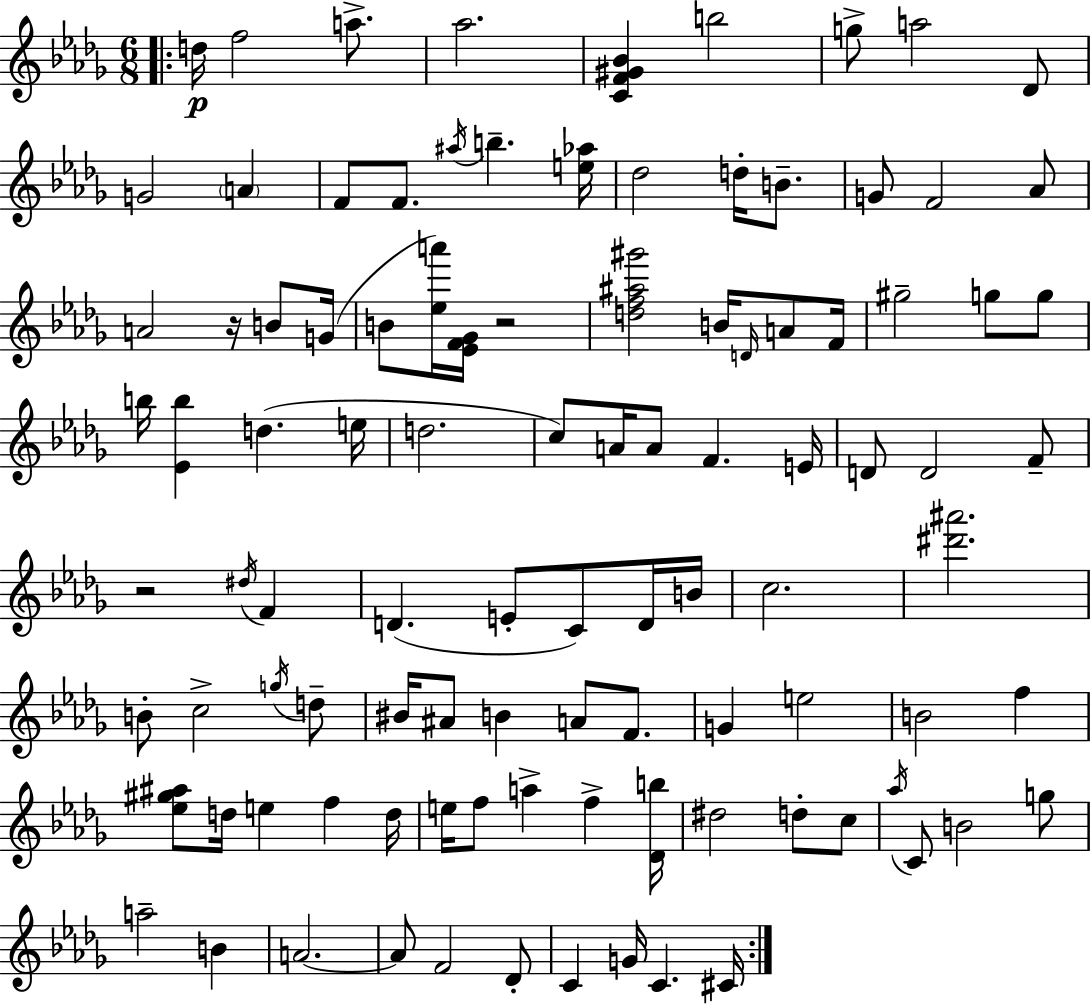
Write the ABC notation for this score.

X:1
T:
M:6/8
L:1/8
K:Bbm
|: !p!=d/2 f4 !accent!=a3/2 | a6 | [CF^GB]2 =b4 | !accent!=g =a4 D |
=G4 =A2 | F F3/2 {/^a/2} !tenuto!=b3 [=e_a]/2 | d4 .=d/2 !tenuto!=B3/2 | =G F4 A |
=A4 z/2 =B (=G/2 | =B [e=a']/2) [EFG]/2 z4 | [=df^a^g']4 =B/2 {=D/2} =A F/2 | !tenuto!^g4 =g =g |
=b/2 [E=b]2 (=d3 =e/2 | =d6 | c) =A/2 =A F3 =E/2 | =D =D4 !tenuto!F |
z4 {/^d/2} F2 | (=D3 .=E C) =D/2 =B/2 | c6 | [^d'^a']6 |
.=B !accent!c4 {/=g/2} !tenuto!=d | ^B/2 ^A =B2 =A F3/2 | =G2 =e4 | =B4 f2 |
[e^g^a] =d/2 =e2 f2 =d/2 | =e/2 f !accent!=a2 !accent!f2 [D=b]/2 | ^d4 .=d c | {/a/2} C =B4 =g |
!tenuto!=a4 =B2 | =A6- | =A F4 .D | C2 =G/2 C3 ^C/2 :|